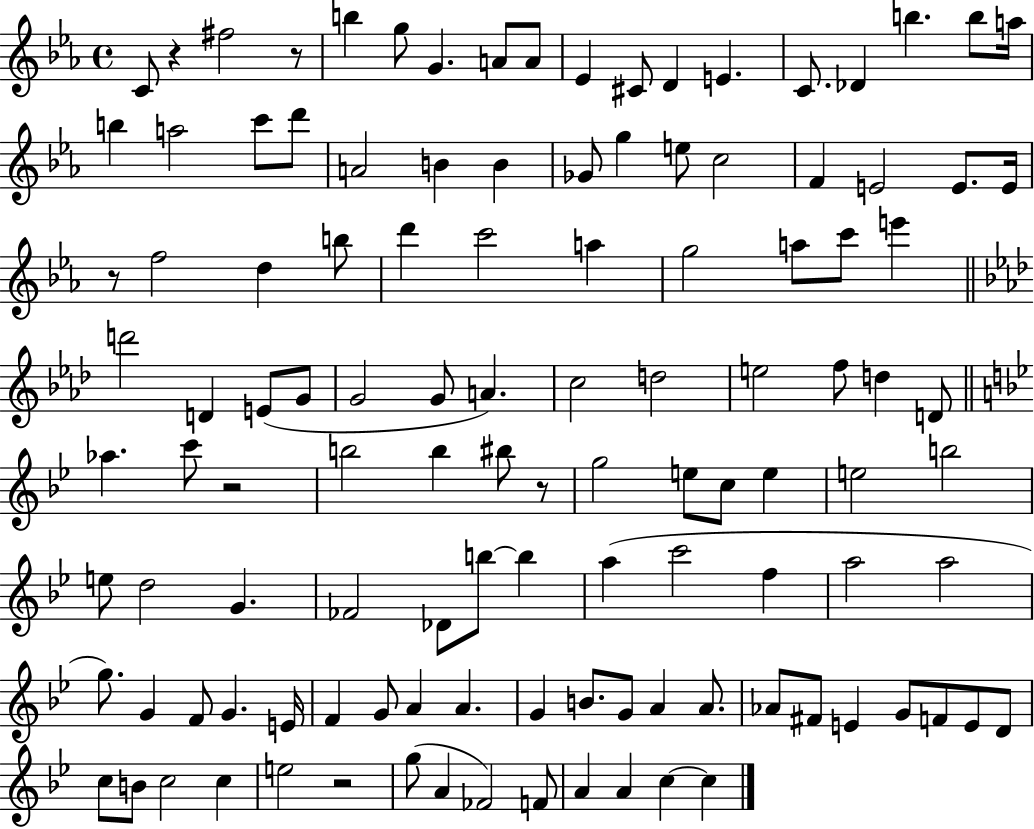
C4/e R/q F#5/h R/e B5/q G5/e G4/q. A4/e A4/e Eb4/q C#4/e D4/q E4/q. C4/e. Db4/q B5/q. B5/e A5/s B5/q A5/h C6/e D6/e A4/h B4/q B4/q Gb4/e G5/q E5/e C5/h F4/q E4/h E4/e. E4/s R/e F5/h D5/q B5/e D6/q C6/h A5/q G5/h A5/e C6/e E6/q D6/h D4/q E4/e G4/e G4/h G4/e A4/q. C5/h D5/h E5/h F5/e D5/q D4/e Ab5/q. C6/e R/h B5/h B5/q B#5/e R/e G5/h E5/e C5/e E5/q E5/h B5/h E5/e D5/h G4/q. Fb4/h Db4/e B5/e B5/q A5/q C6/h F5/q A5/h A5/h G5/e. G4/q F4/e G4/q. E4/s F4/q G4/e A4/q A4/q. G4/q B4/e. G4/e A4/q A4/e. Ab4/e F#4/e E4/q G4/e F4/e E4/e D4/e C5/e B4/e C5/h C5/q E5/h R/h G5/e A4/q Fb4/h F4/e A4/q A4/q C5/q C5/q